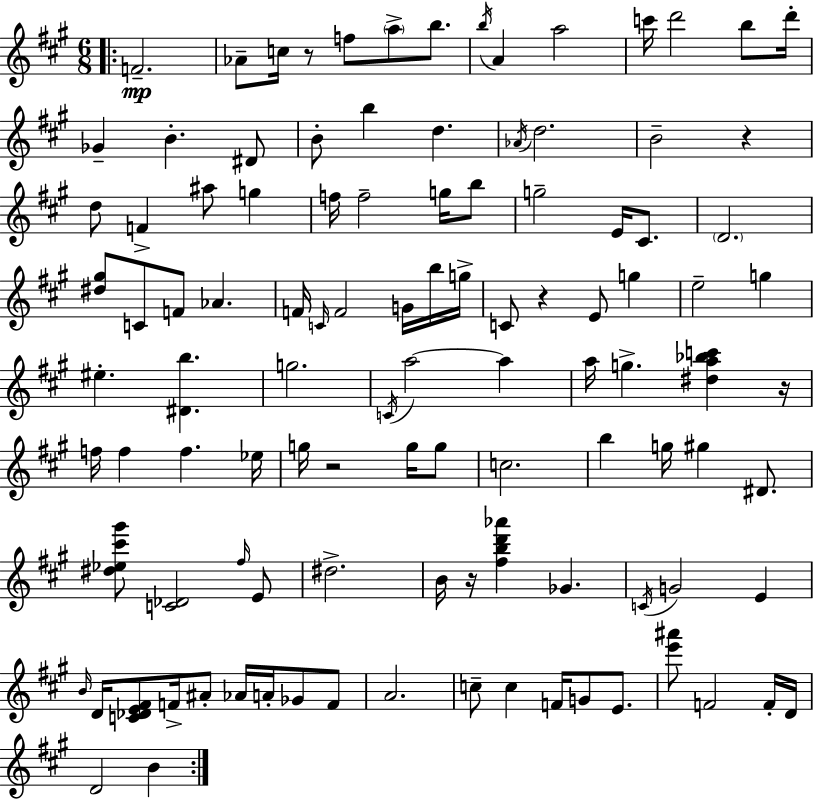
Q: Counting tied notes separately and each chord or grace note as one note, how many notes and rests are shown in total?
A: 108